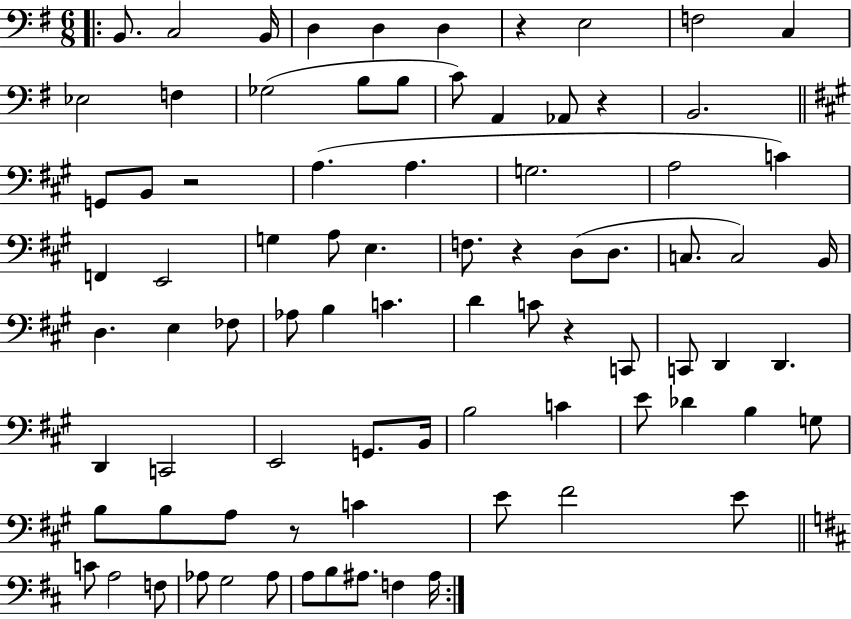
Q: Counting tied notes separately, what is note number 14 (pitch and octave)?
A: B3